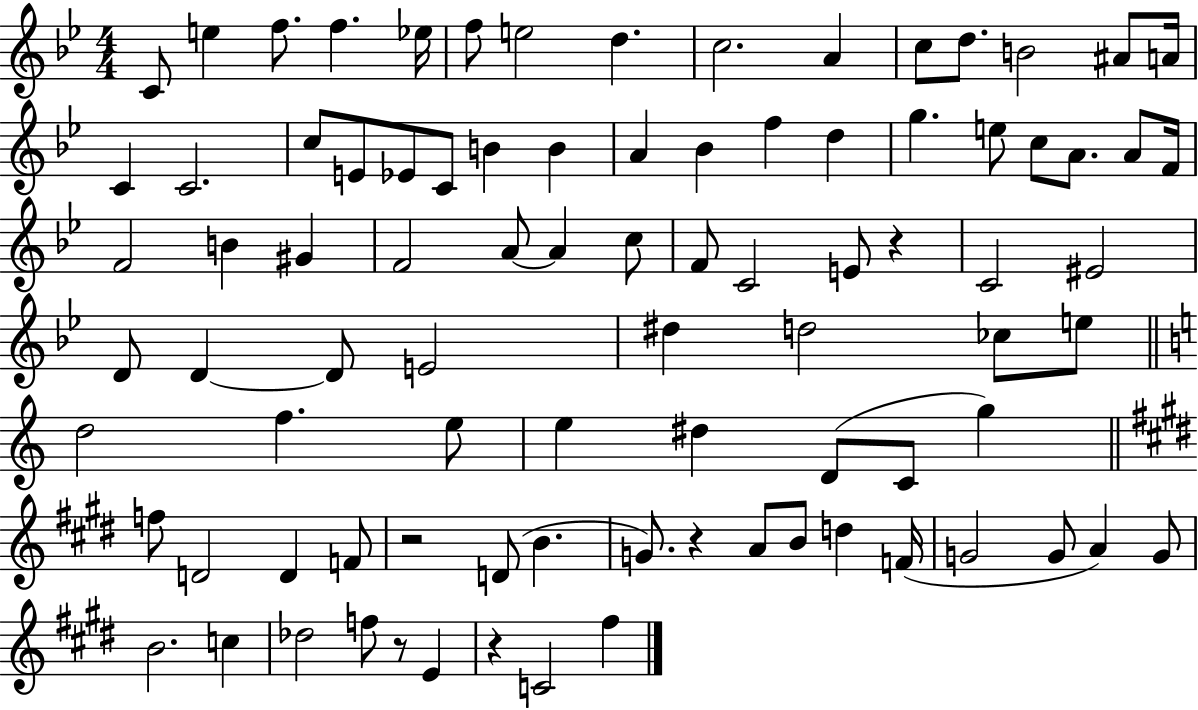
{
  \clef treble
  \numericTimeSignature
  \time 4/4
  \key bes \major
  c'8 e''4 f''8. f''4. ees''16 | f''8 e''2 d''4. | c''2. a'4 | c''8 d''8. b'2 ais'8 a'16 | \break c'4 c'2. | c''8 e'8 ees'8 c'8 b'4 b'4 | a'4 bes'4 f''4 d''4 | g''4. e''8 c''8 a'8. a'8 f'16 | \break f'2 b'4 gis'4 | f'2 a'8~ a'4 c''8 | f'8 c'2 e'8 r4 | c'2 eis'2 | \break d'8 d'4~ d'8 e'2 | dis''4 d''2 ces''8 e''8 | \bar "||" \break \key c \major d''2 f''4. e''8 | e''4 dis''4 d'8( c'8 g''4) | \bar "||" \break \key e \major f''8 d'2 d'4 f'8 | r2 d'8( b'4. | g'8.) r4 a'8 b'8 d''4 f'16( | g'2 g'8 a'4) g'8 | \break b'2. c''4 | des''2 f''8 r8 e'4 | r4 c'2 fis''4 | \bar "|."
}